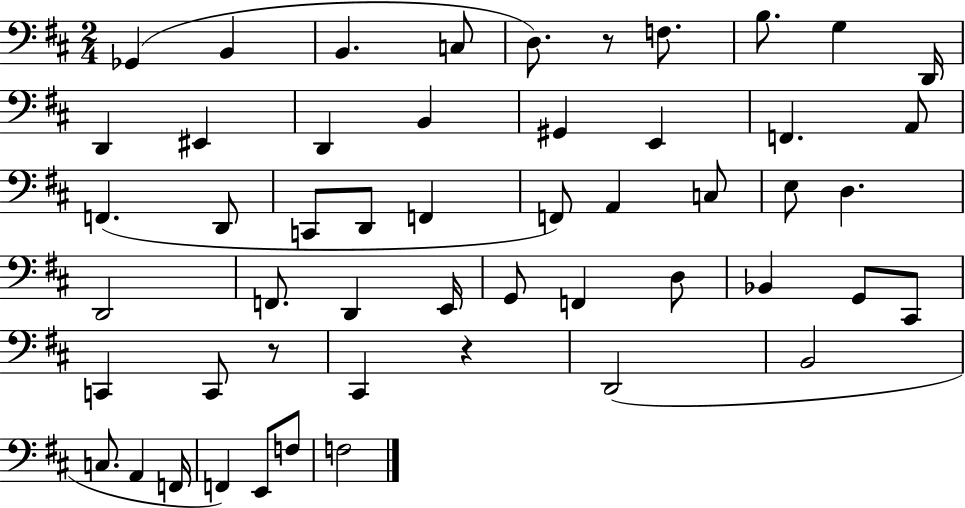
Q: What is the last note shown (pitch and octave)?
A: F3